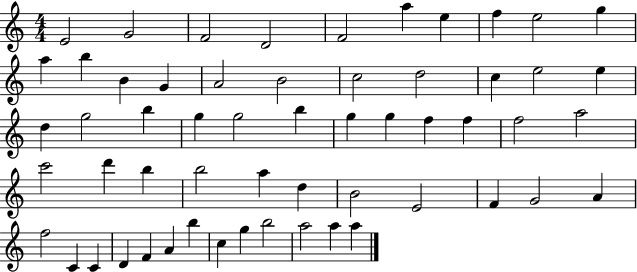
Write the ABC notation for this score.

X:1
T:
M:4/4
L:1/8
K:C
E4 G4 | F4 D4 | F4 a2 e2 | f2 e4 g2 |
a2 b2 B2 G2 | A4 B4 | c4 d4 | c2 e4 e2 |
d2 g4 b2 | g2 g4 b2 | g2 g2 f2 f2 | f4 a4 |
c'4 d'2 b2 | b4 a2 d2 | B4 E4 | F2 G4 A2 |
f4 C2 C2 | D2 F2 A2 b2 | c2 g2 b4 | a4 a2 a2 |]